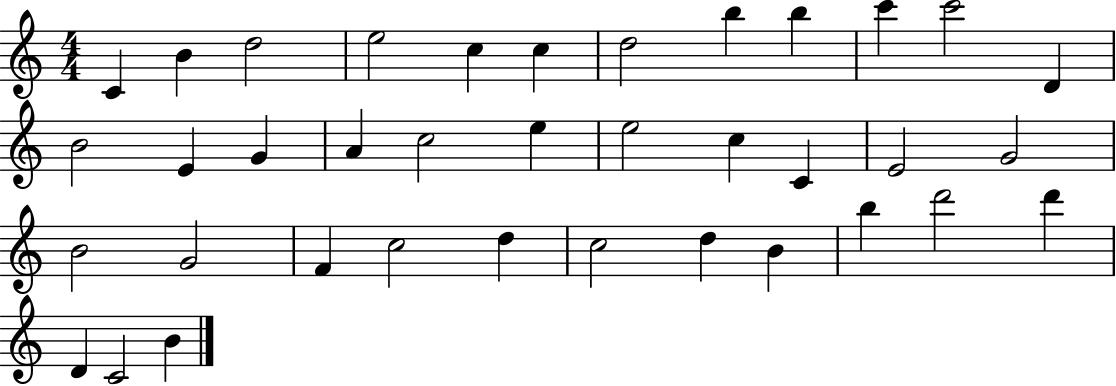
X:1
T:
M:4/4
L:1/8
K:C
C2 B2 d4 | e4 c2 c2 | d4 b2 b2 | c'2 c'4 D2 |
B4 E2 G2 | A2 c4 e2 | e4 c2 C2 | E4 G4 |
B4 G4 | F2 c4 d2 | c4 d2 B2 | b2 d'4 d'2 |
D2 C4 B2 |]